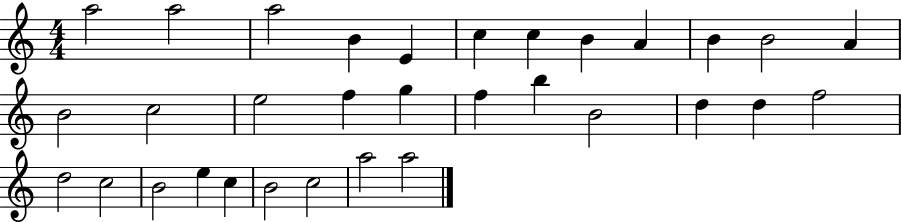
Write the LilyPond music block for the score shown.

{
  \clef treble
  \numericTimeSignature
  \time 4/4
  \key c \major
  a''2 a''2 | a''2 b'4 e'4 | c''4 c''4 b'4 a'4 | b'4 b'2 a'4 | \break b'2 c''2 | e''2 f''4 g''4 | f''4 b''4 b'2 | d''4 d''4 f''2 | \break d''2 c''2 | b'2 e''4 c''4 | b'2 c''2 | a''2 a''2 | \break \bar "|."
}